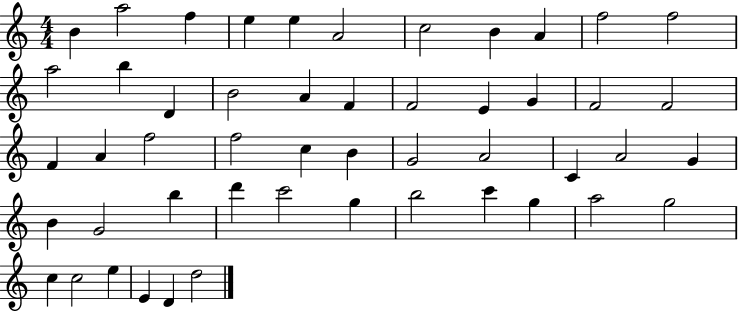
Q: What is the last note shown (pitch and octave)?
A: D5